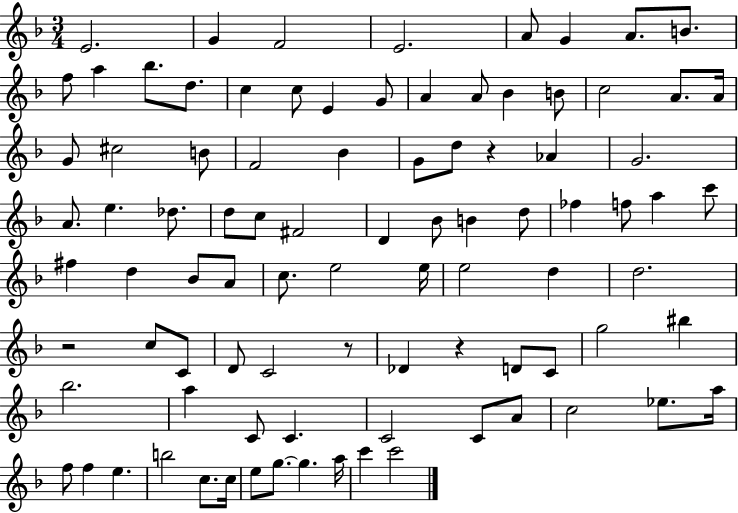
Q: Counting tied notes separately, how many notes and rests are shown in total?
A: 91